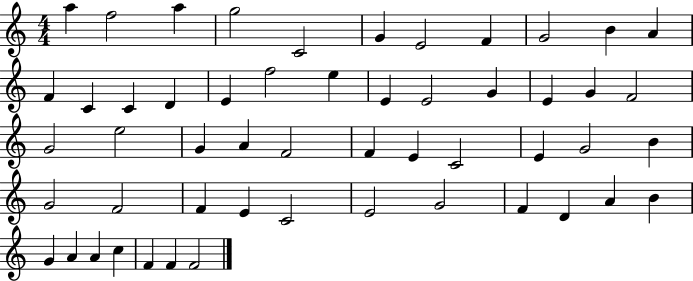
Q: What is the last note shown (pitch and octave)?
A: F4